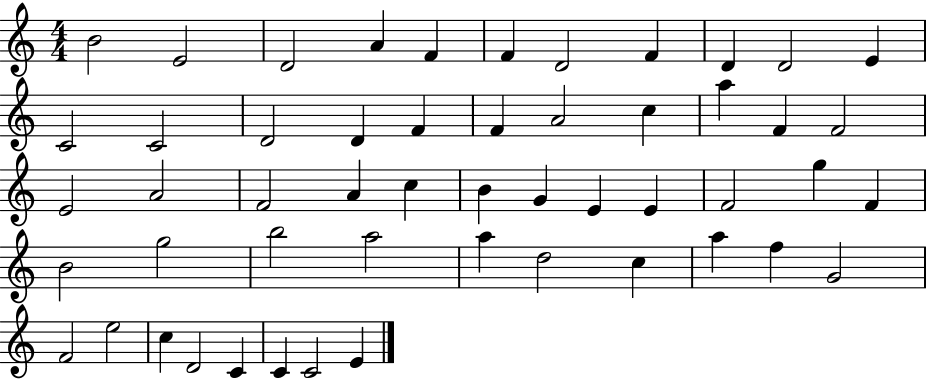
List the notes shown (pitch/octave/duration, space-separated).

B4/h E4/h D4/h A4/q F4/q F4/q D4/h F4/q D4/q D4/h E4/q C4/h C4/h D4/h D4/q F4/q F4/q A4/h C5/q A5/q F4/q F4/h E4/h A4/h F4/h A4/q C5/q B4/q G4/q E4/q E4/q F4/h G5/q F4/q B4/h G5/h B5/h A5/h A5/q D5/h C5/q A5/q F5/q G4/h F4/h E5/h C5/q D4/h C4/q C4/q C4/h E4/q